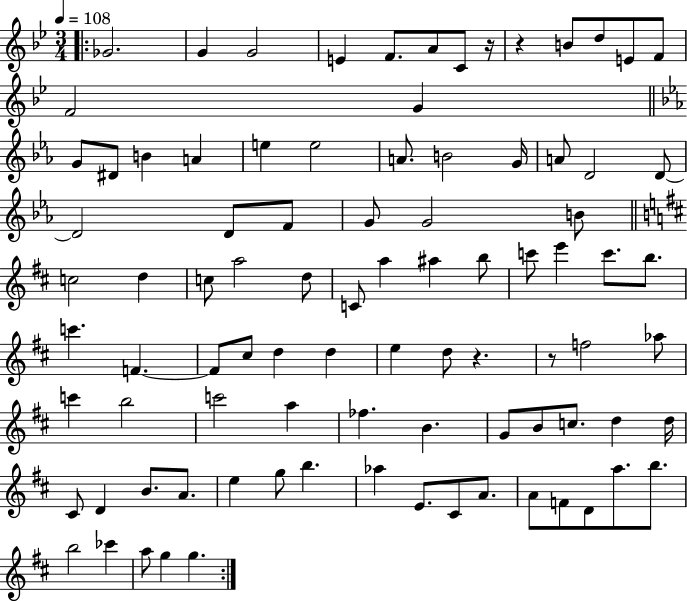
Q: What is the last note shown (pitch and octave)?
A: G5